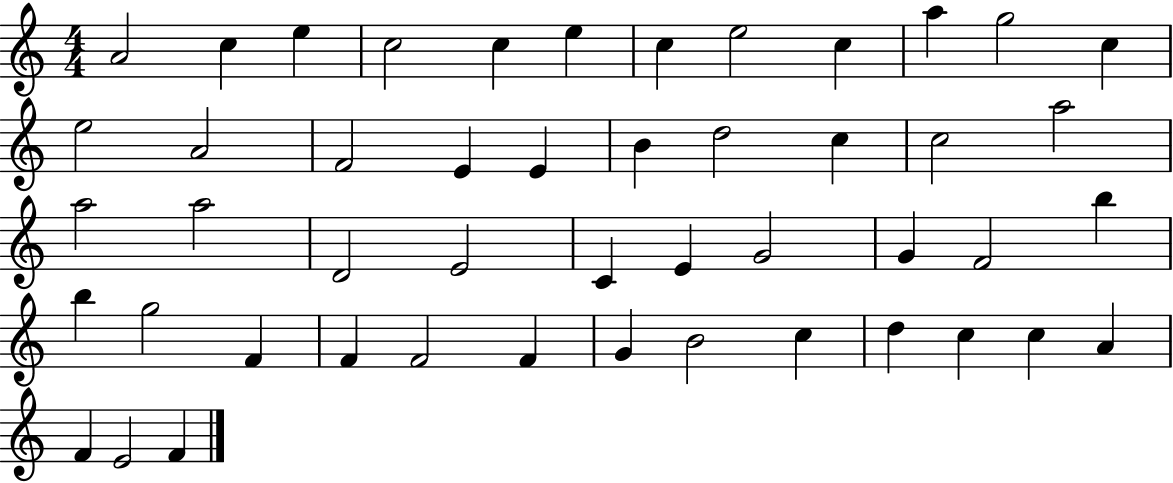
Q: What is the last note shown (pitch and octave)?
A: F4